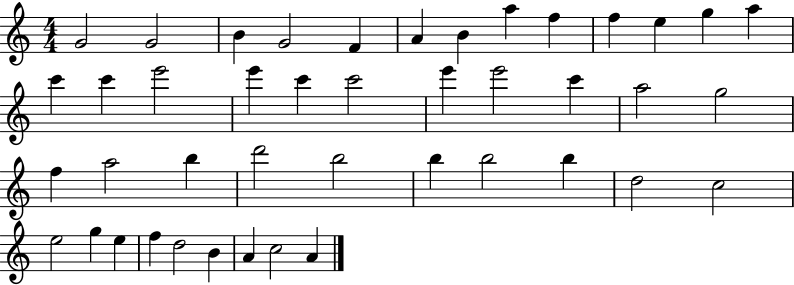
X:1
T:
M:4/4
L:1/8
K:C
G4 G4 | B2 G4 F2 | A2 B2 a2 f2 | f2 e2 g2 a2 |
c'2 c'2 e'4 | e'2 c'2 c'4 | e'2 e'4 c'2 | a4 g4 |
f2 a4 b2 | d'4 b4 | b2 b4 b2 | d4 c4 |
e4 g2 e2 | f2 d4 B2 | A2 c4 A2 |]